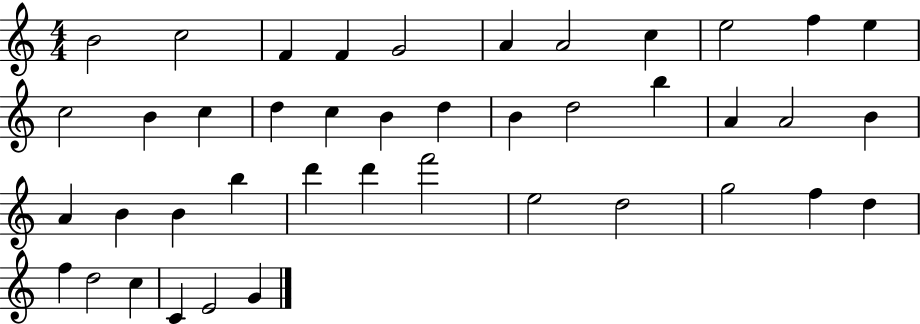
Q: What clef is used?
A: treble